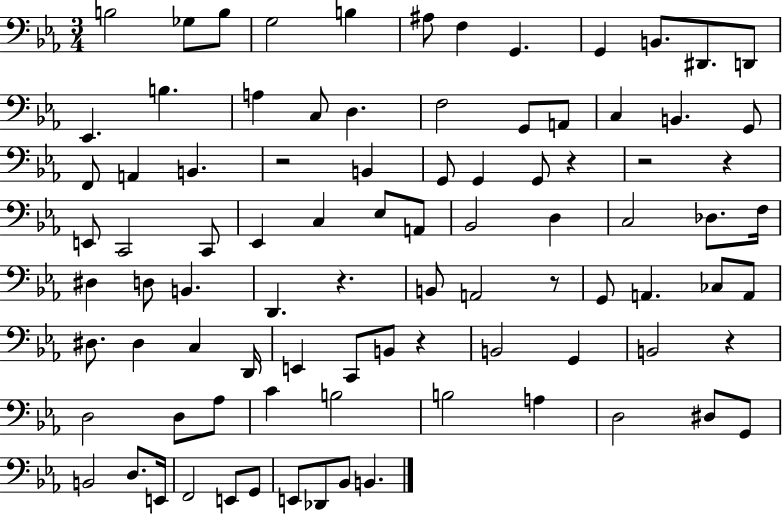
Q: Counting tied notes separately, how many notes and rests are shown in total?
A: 90